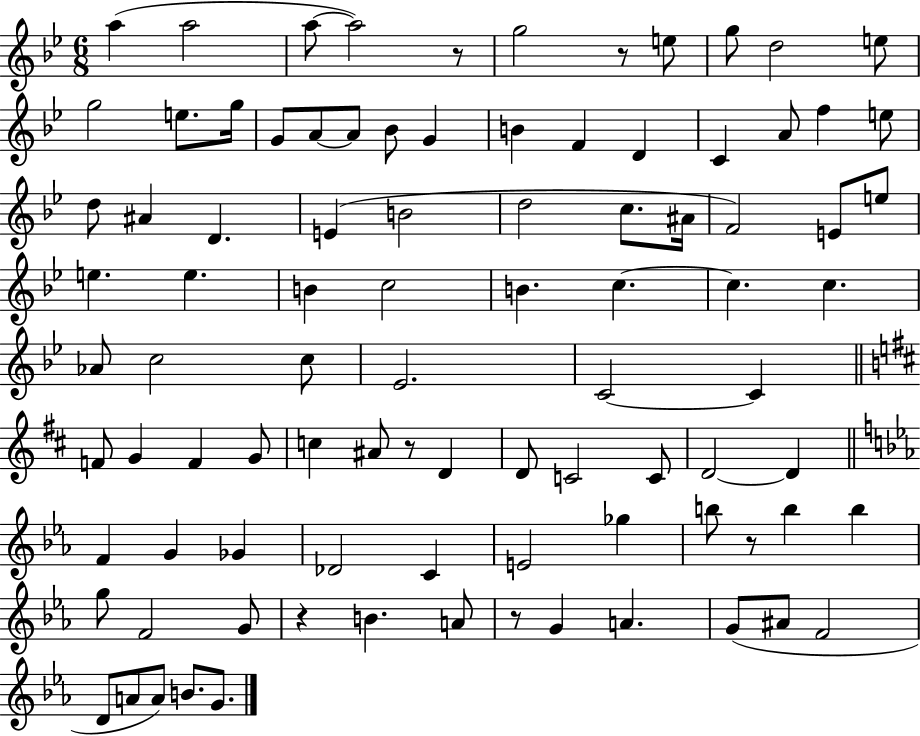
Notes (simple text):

A5/q A5/h A5/e A5/h R/e G5/h R/e E5/e G5/e D5/h E5/e G5/h E5/e. G5/s G4/e A4/e A4/e Bb4/e G4/q B4/q F4/q D4/q C4/q A4/e F5/q E5/e D5/e A#4/q D4/q. E4/q B4/h D5/h C5/e. A#4/s F4/h E4/e E5/e E5/q. E5/q. B4/q C5/h B4/q. C5/q. C5/q. C5/q. Ab4/e C5/h C5/e Eb4/h. C4/h C4/q F4/e G4/q F4/q G4/e C5/q A#4/e R/e D4/q D4/e C4/h C4/e D4/h D4/q F4/q G4/q Gb4/q Db4/h C4/q E4/h Gb5/q B5/e R/e B5/q B5/q G5/e F4/h G4/e R/q B4/q. A4/e R/e G4/q A4/q. G4/e A#4/e F4/h D4/e A4/e A4/e B4/e. G4/e.